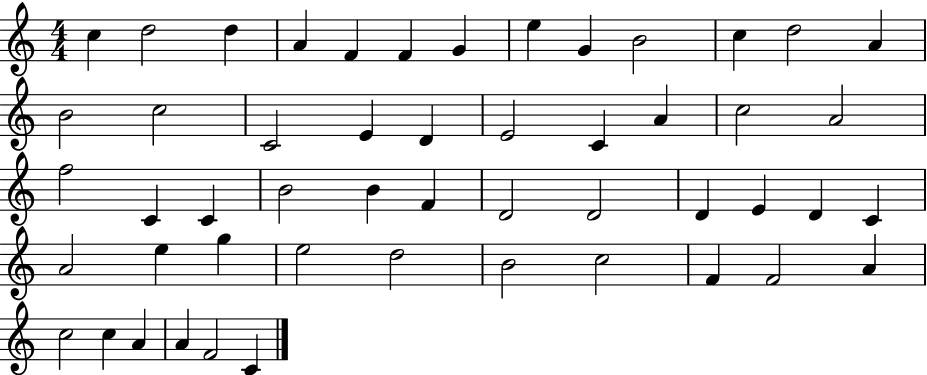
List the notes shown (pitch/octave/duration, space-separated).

C5/q D5/h D5/q A4/q F4/q F4/q G4/q E5/q G4/q B4/h C5/q D5/h A4/q B4/h C5/h C4/h E4/q D4/q E4/h C4/q A4/q C5/h A4/h F5/h C4/q C4/q B4/h B4/q F4/q D4/h D4/h D4/q E4/q D4/q C4/q A4/h E5/q G5/q E5/h D5/h B4/h C5/h F4/q F4/h A4/q C5/h C5/q A4/q A4/q F4/h C4/q